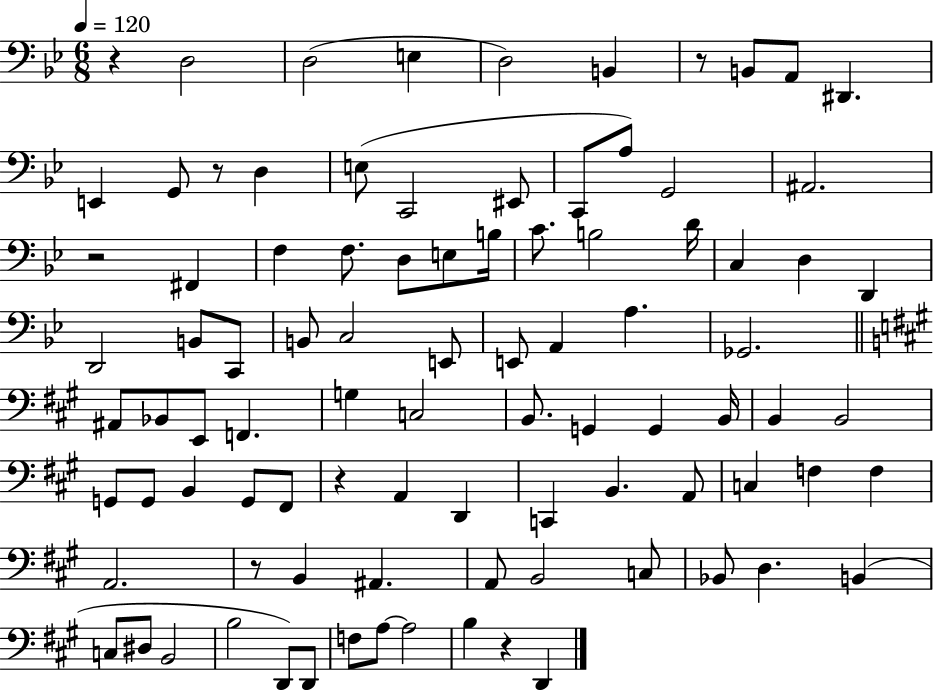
R/q D3/h D3/h E3/q D3/h B2/q R/e B2/e A2/e D#2/q. E2/q G2/e R/e D3/q E3/e C2/h E#2/e C2/e A3/e G2/h A#2/h. R/h F#2/q F3/q F3/e. D3/e E3/e B3/s C4/e. B3/h D4/s C3/q D3/q D2/q D2/h B2/e C2/e B2/e C3/h E2/e E2/e A2/q A3/q. Gb2/h. A#2/e Bb2/e E2/e F2/q. G3/q C3/h B2/e. G2/q G2/q B2/s B2/q B2/h G2/e G2/e B2/q G2/e F#2/e R/q A2/q D2/q C2/q B2/q. A2/e C3/q F3/q F3/q A2/h. R/e B2/q A#2/q. A2/e B2/h C3/e Bb2/e D3/q. B2/q C3/e D#3/e B2/h B3/h D2/e D2/e F3/e A3/e A3/h B3/q R/q D2/q